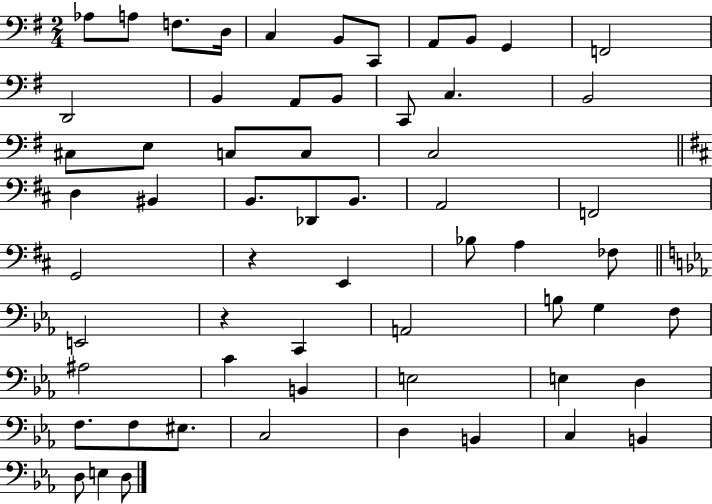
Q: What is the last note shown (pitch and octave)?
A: D3